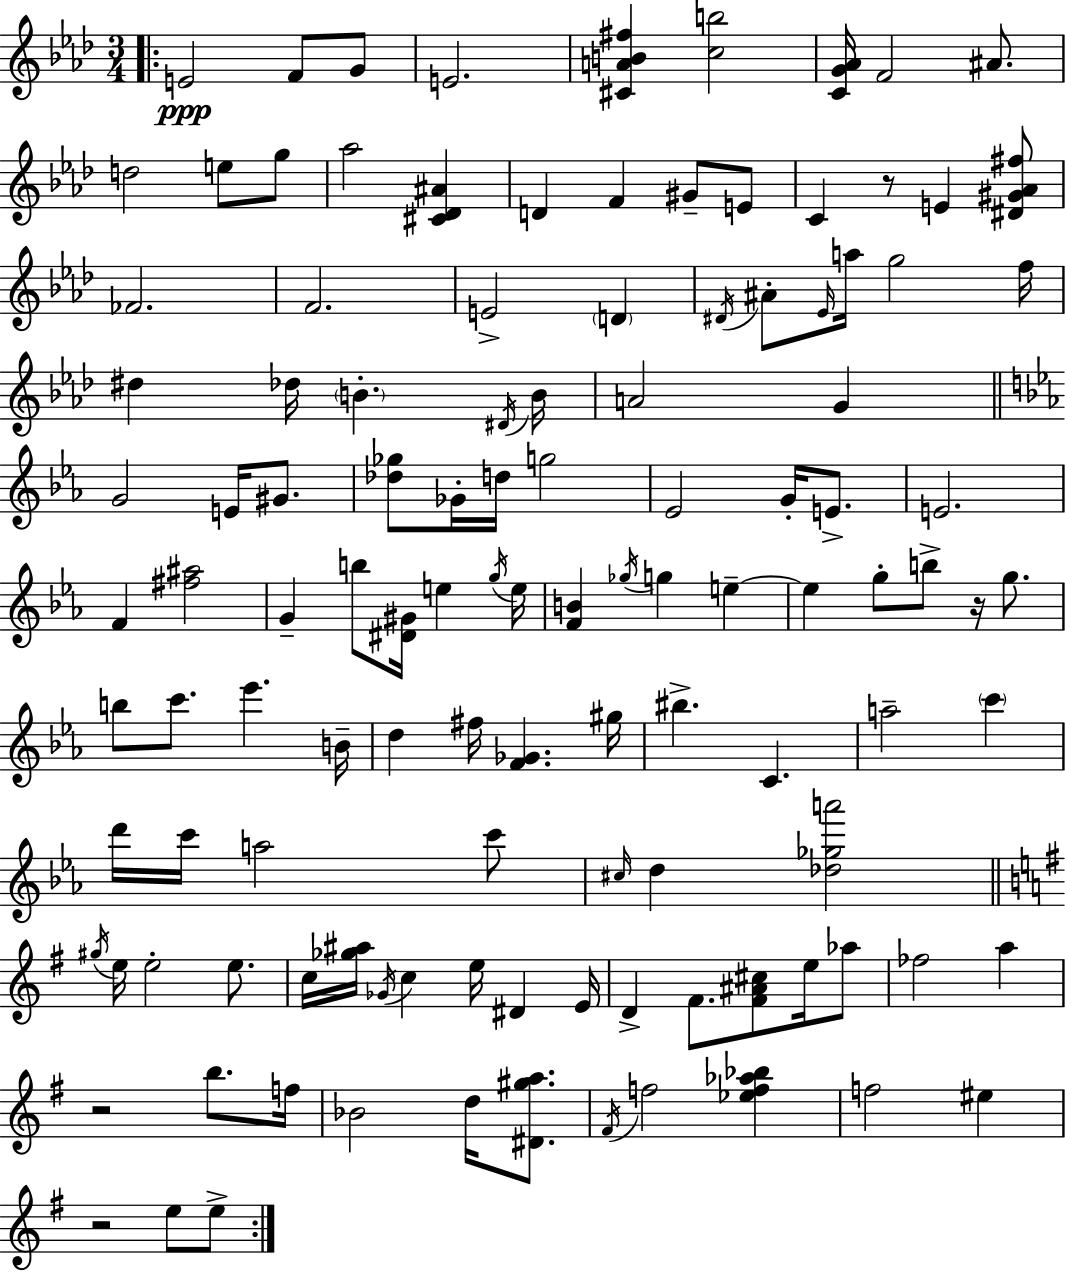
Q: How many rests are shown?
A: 4